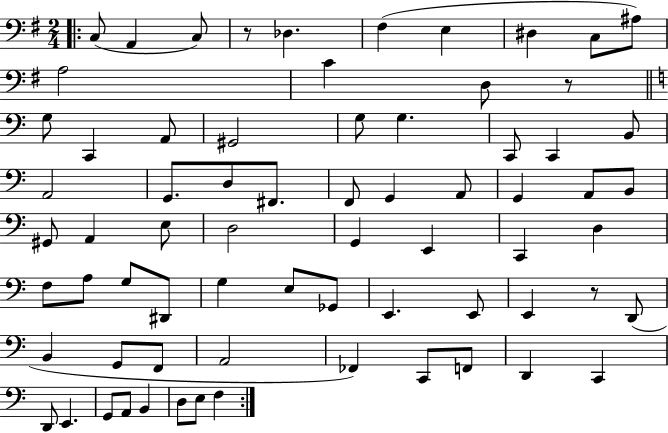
{
  \clef bass
  \numericTimeSignature
  \time 2/4
  \key g \major
  \repeat volta 2 { \bar ".|:" c8( a,4 c8) | r8 des4. | fis4( e4 | dis4 c8 ais8) | \break a2 | c'4 d8 r8 | \bar "||" \break \key c \major g8 c,4 a,8 | gis,2 | g8 g4. | c,8 c,4 b,8 | \break a,2 | g,8. d8 fis,8. | f,8 g,4 a,8 | g,4 a,8 b,8 | \break gis,8 a,4 e8 | d2 | g,4 e,4 | c,4 d4 | \break f8 a8 g8 dis,8 | g4 e8 ges,8 | e,4. e,8 | e,4 r8 d,8( | \break b,4 g,8 f,8 | a,2 | fes,4) c,8 f,8 | d,4 c,4 | \break d,8 e,4. | g,8 a,8 b,4 | d8 e8 f4 | }
}